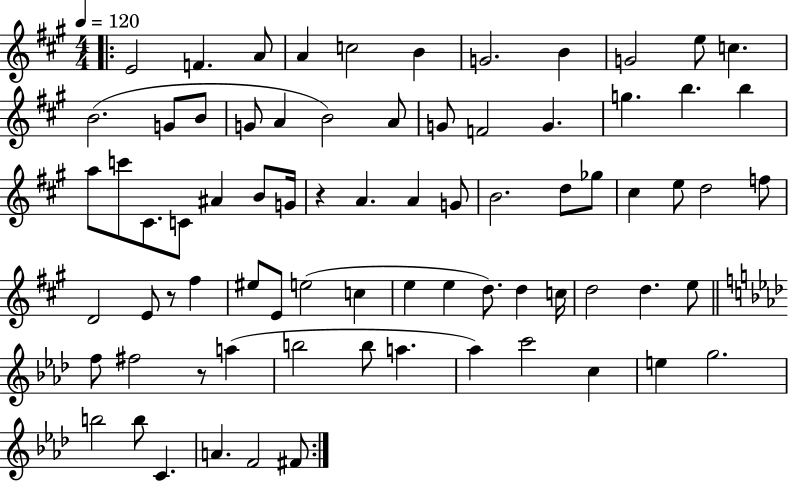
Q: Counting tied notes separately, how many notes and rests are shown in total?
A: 76